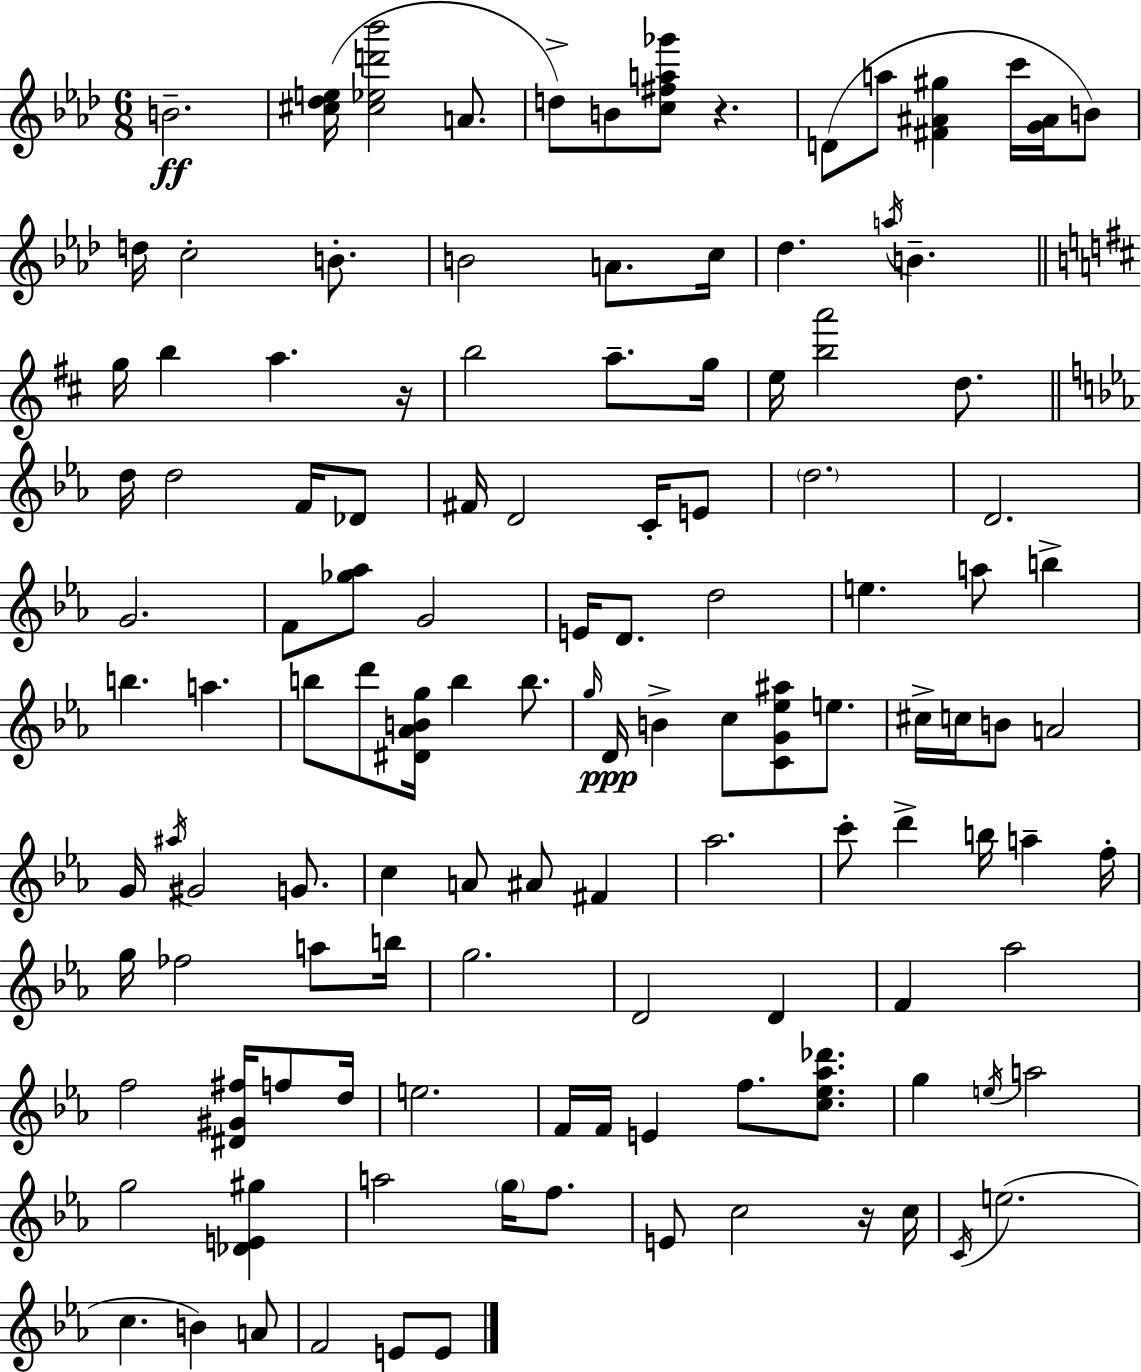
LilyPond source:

{
  \clef treble
  \numericTimeSignature
  \time 6/8
  \key aes \major
  b'2.--\ff | <cis'' des'' e''>16( <cis'' ees'' d''' bes'''>2 a'8. | d''8->) b'8 <c'' fis'' a'' ges'''>8 r4. | d'8( a''8 <fis' ais' gis''>4 c'''16 <g' ais'>16 b'8) | \break d''16 c''2-. b'8.-. | b'2 a'8. c''16 | des''4. \acciaccatura { a''16 } b'4.-- | \bar "||" \break \key b \minor g''16 b''4 a''4. r16 | b''2 a''8.-- g''16 | e''16 <b'' a'''>2 d''8. | \bar "||" \break \key c \minor d''16 d''2 f'16 des'8 | fis'16 d'2 c'16-. e'8 | \parenthesize d''2. | d'2. | \break g'2. | f'8 <ges'' aes''>8 g'2 | e'16 d'8. d''2 | e''4. a''8 b''4-> | \break b''4. a''4. | b''8 d'''8 <dis' aes' b' g''>16 b''4 b''8. | \grace { g''16 } d'16\ppp b'4-> c''8 <c' g' ees'' ais''>8 e''8. | cis''16-> c''16 b'8 a'2 | \break g'16 \acciaccatura { ais''16 } gis'2 g'8. | c''4 a'8 ais'8 fis'4 | aes''2. | c'''8-. d'''4-> b''16 a''4-- f''16-. | \break g''16 fes''2 a''8 b''16 | g''2. | d'2 d'4 | f'4 aes''2 | \break f''2 <dis' gis' fis''>16 f''8 d''16 | e''2. | f'16 f'16 e'4 f''8. <c'' ees'' aes'' des'''>8. | g''4 \acciaccatura { e''16 } a''2 | \break g''2 <des' e' gis''>4 | a''2 \parenthesize g''16 f''8. | e'8 c''2 r16 c''16 | \acciaccatura { c'16 }( e''2. | \break c''4. b'4) a'8 | f'2 e'8 e'8 | \bar "|."
}